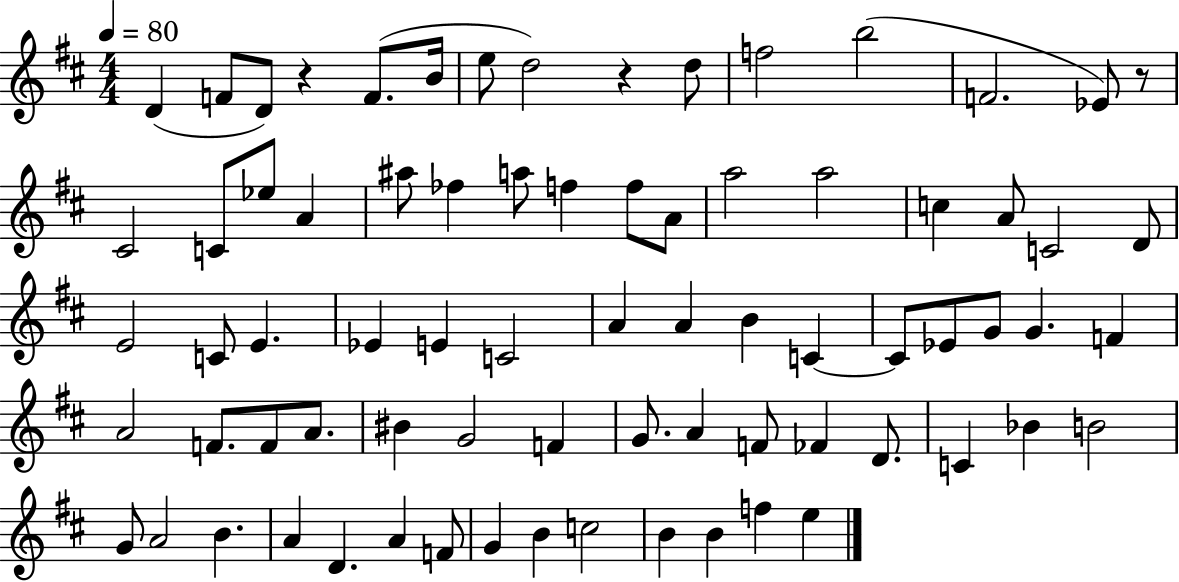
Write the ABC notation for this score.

X:1
T:
M:4/4
L:1/8
Q:1/4=80
K:D
(D2 =F D) z2 (=F3/2 B/2 | e d4) z2 d | =f4 (b4 | =F6 _E) z |
C4 =C _e A2 | ^a _f2 =a =f2 =f =A | a4 a4 | =c2 A =C4 D |
E4 =C E3 | _E2 =E2 =C4 | A2 A2 B2 =C2- | =C _E G G3 =F2 |
A4 =F3/2 =F A3/2 | ^B2 G4 =F2 | G3/2 A2 =F _F2 D3/2 | =C2 _B2 =B4 |
G A4 B3 | A2 D3 A2 =F | G2 B2 =c4 | B2 B2 =f2 e2 |]